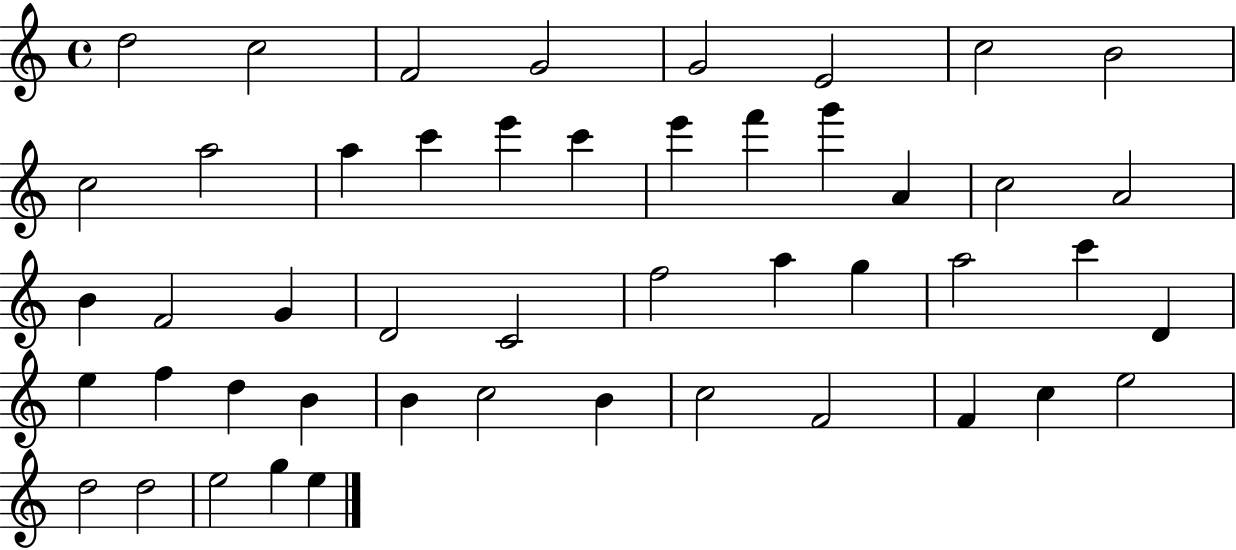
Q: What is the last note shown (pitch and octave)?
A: E5